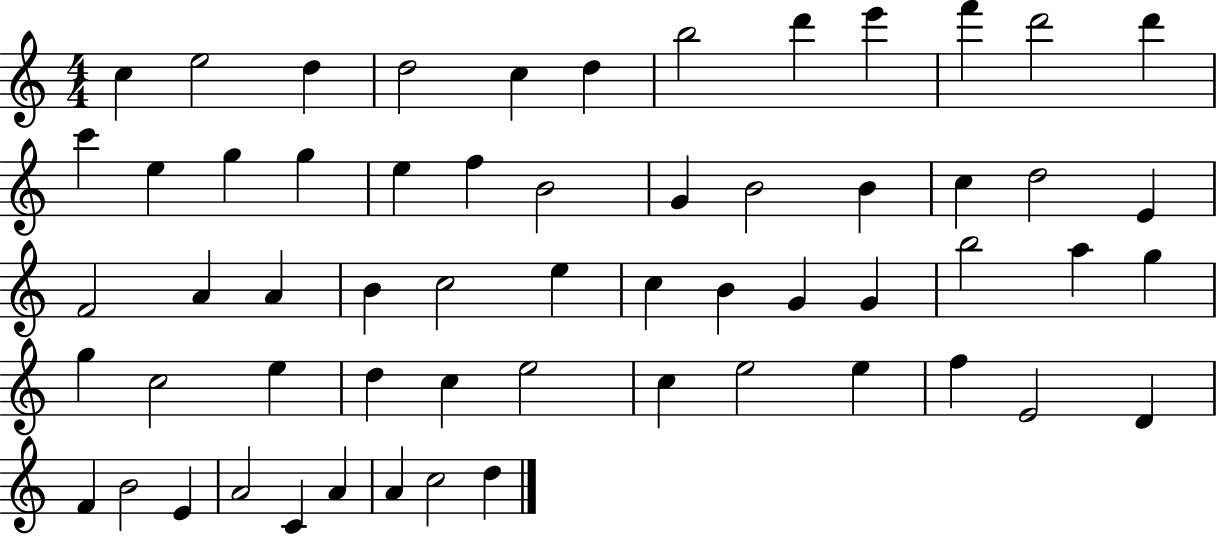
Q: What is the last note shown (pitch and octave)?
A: D5